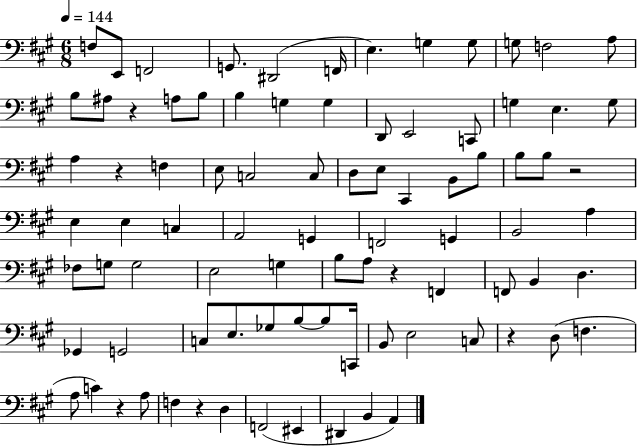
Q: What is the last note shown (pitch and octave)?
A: A2